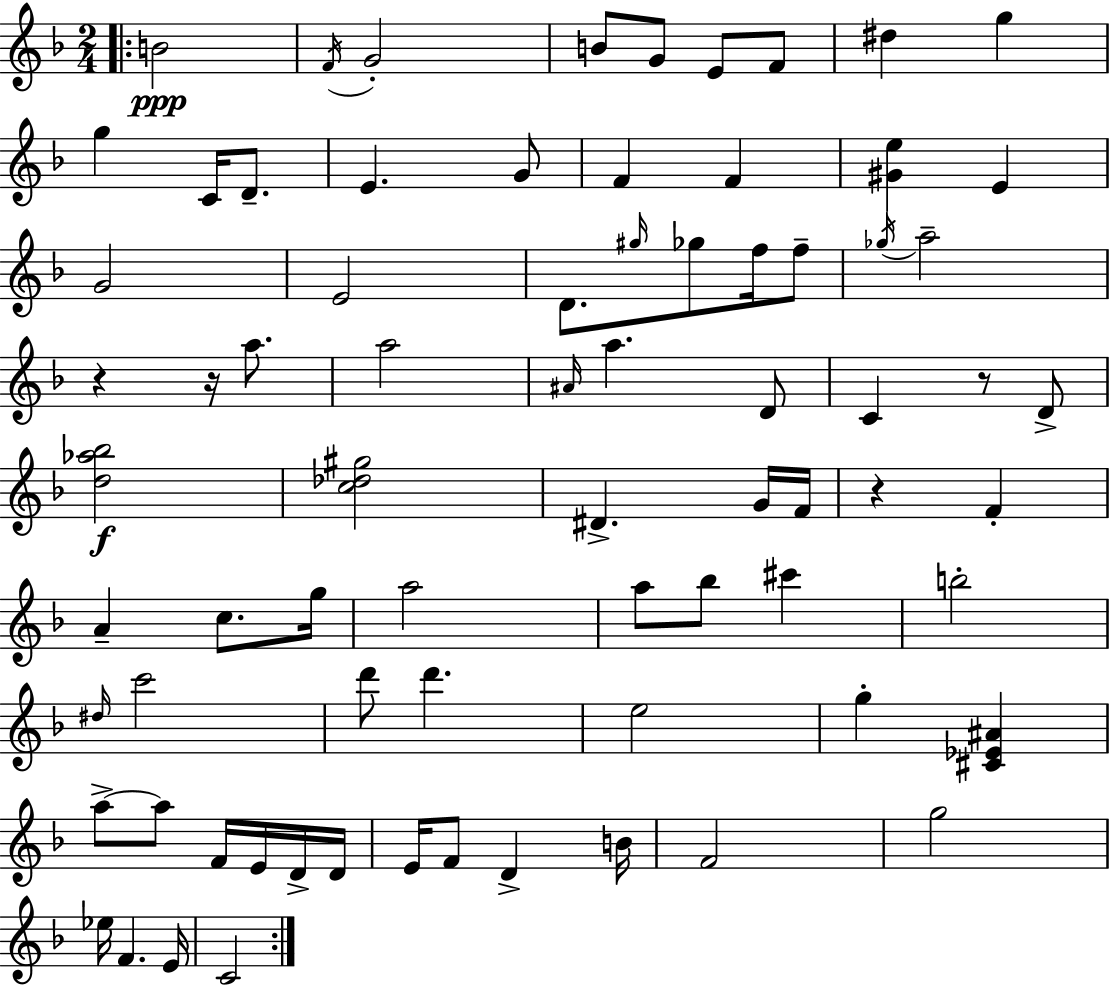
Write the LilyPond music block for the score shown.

{
  \clef treble
  \numericTimeSignature
  \time 2/4
  \key f \major
  \repeat volta 2 { \bar ".|:" b'2\ppp | \acciaccatura { f'16 } g'2-. | b'8 g'8 e'8 f'8 | dis''4 g''4 | \break g''4 c'16 d'8.-- | e'4. g'8 | f'4 f'4 | <gis' e''>4 e'4 | \break g'2 | e'2 | d'8. \grace { gis''16 } ges''8 f''16 f''8-- | \acciaccatura { ges''16 } a''2-- | \break r4 r16 a''8. | a''2 | \grace { ais'16 } a''4. d'8 | c'4 r8 d'8-> | \break <d'' aes'' bes''>2\f | <c'' des'' gis''>2 | dis'4.-> g'16 f'16 | r4 f'4-. | \break a'4-- c''8. g''16 | a''2 | a''8 bes''8 cis'''4 | b''2-. | \break \grace { dis''16 } c'''2 | d'''8 d'''4. | e''2 | g''4-. <cis' ees' ais'>4 | \break a''8->~ a''8 f'16 e'16 d'16-> d'16 | e'16 f'8 d'4-> b'16 | f'2 | g''2 | \break ees''16 f'4. e'16 | c'2 | }
}